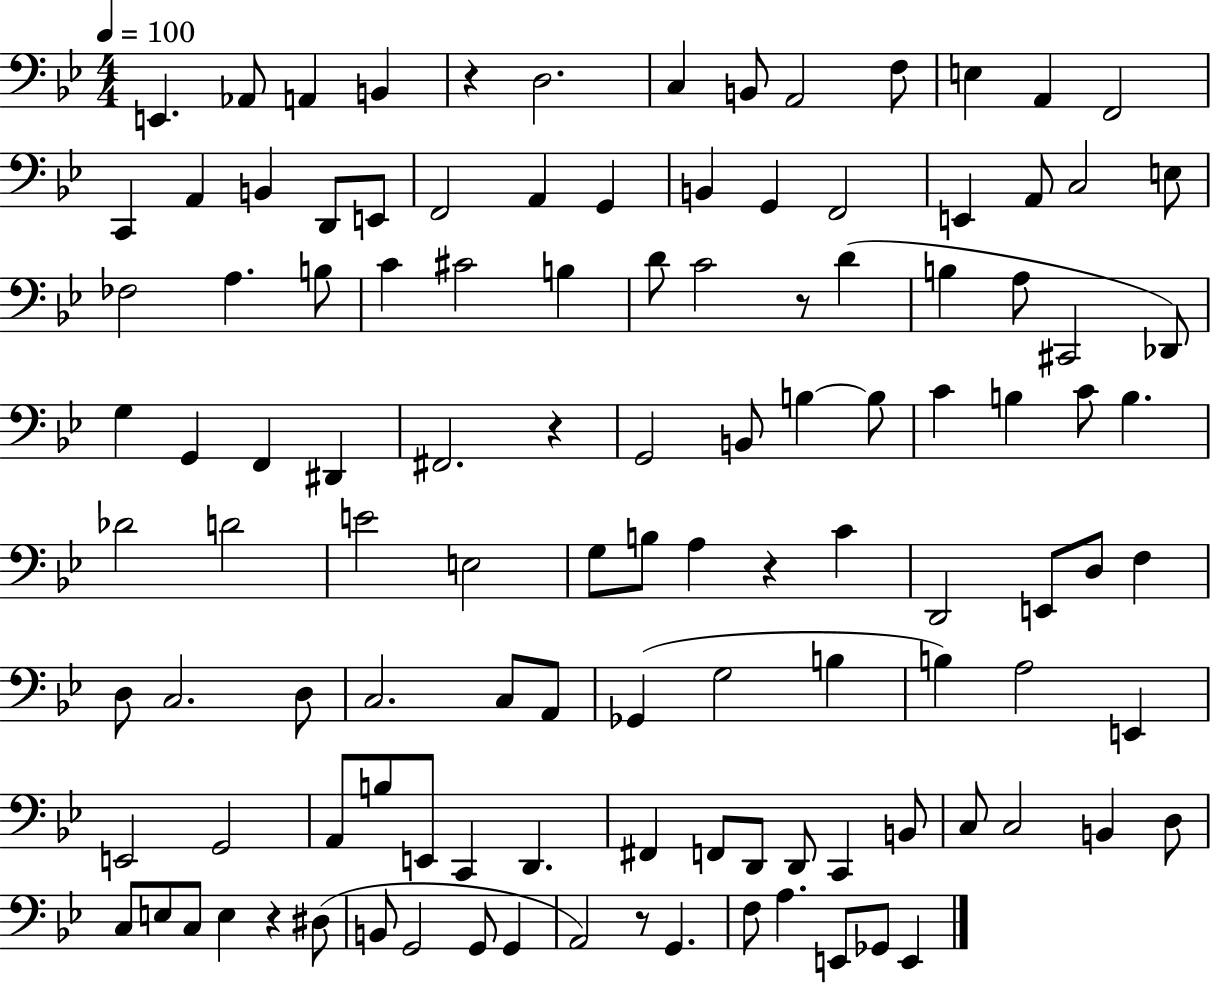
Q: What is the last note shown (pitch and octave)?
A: E2